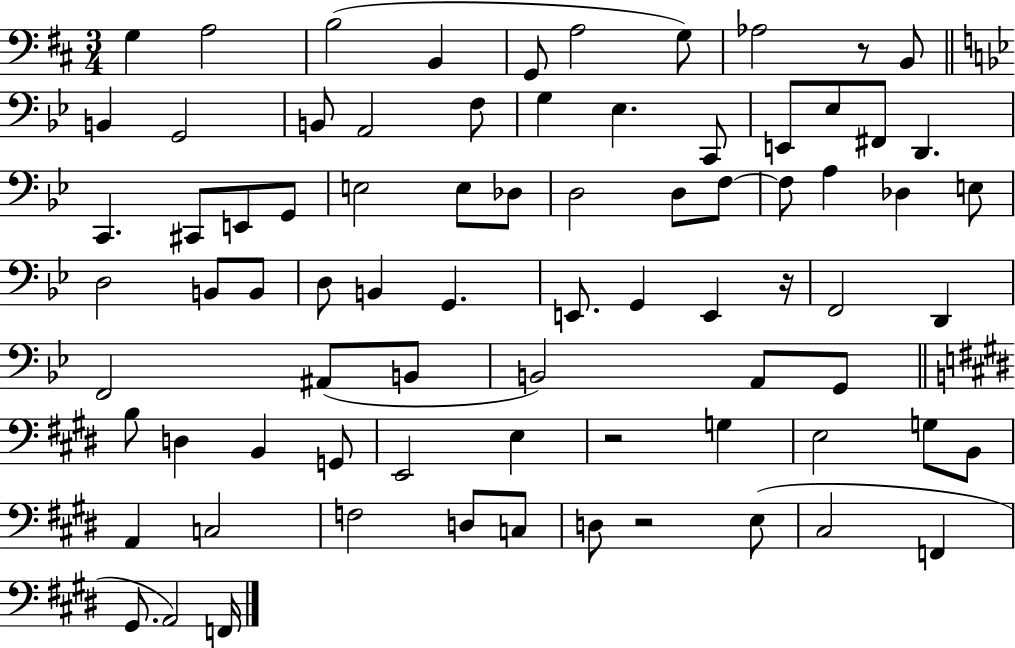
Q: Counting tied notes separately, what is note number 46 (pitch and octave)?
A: D2